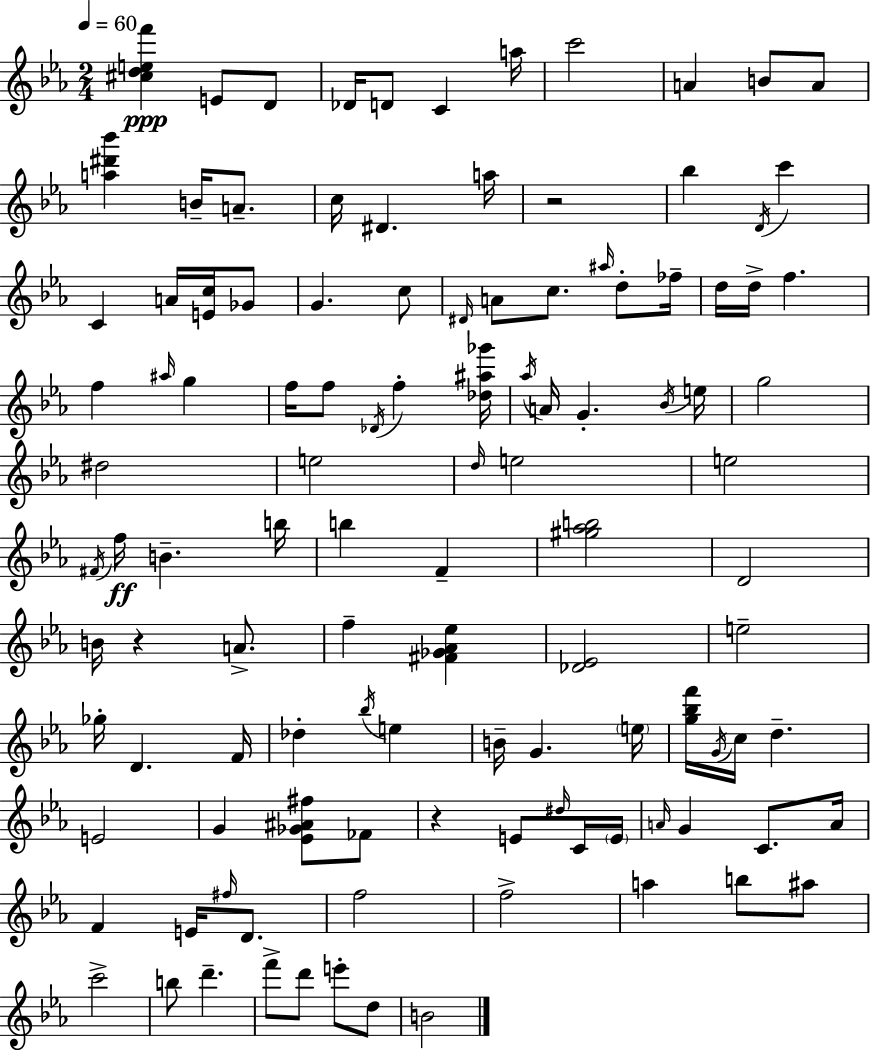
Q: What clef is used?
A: treble